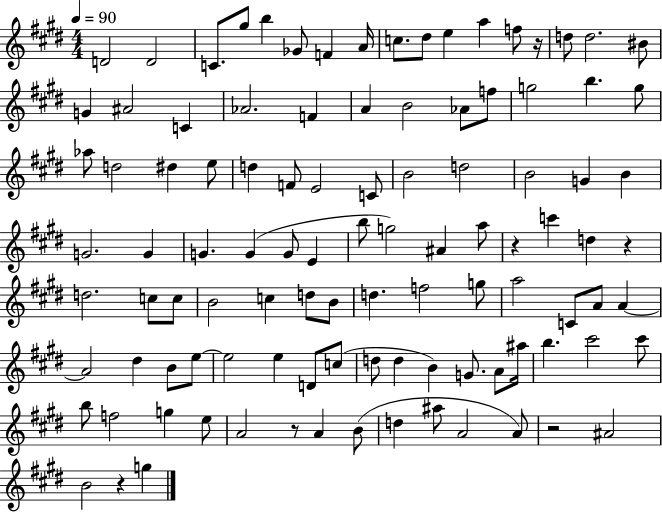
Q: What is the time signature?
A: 4/4